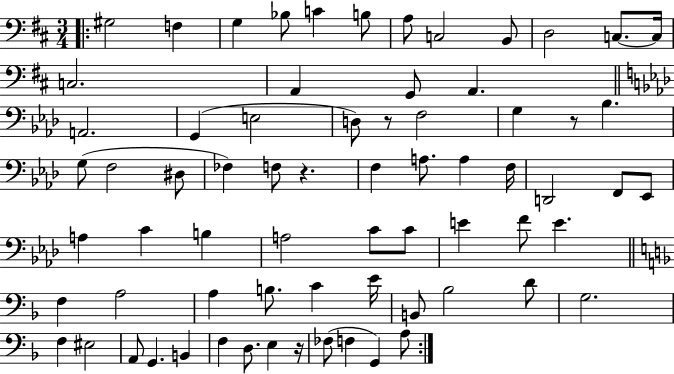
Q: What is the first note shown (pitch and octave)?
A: G#3